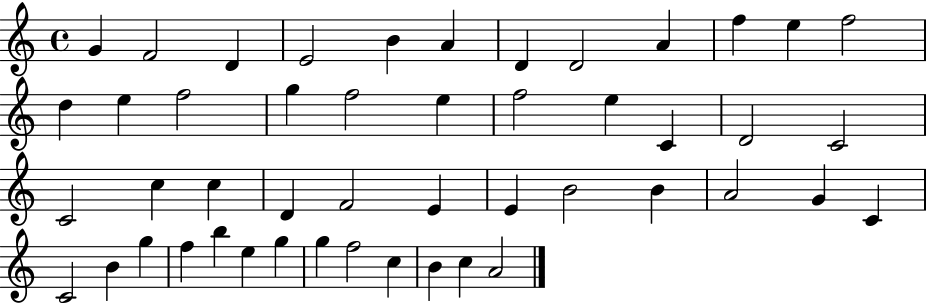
G4/q F4/h D4/q E4/h B4/q A4/q D4/q D4/h A4/q F5/q E5/q F5/h D5/q E5/q F5/h G5/q F5/h E5/q F5/h E5/q C4/q D4/h C4/h C4/h C5/q C5/q D4/q F4/h E4/q E4/q B4/h B4/q A4/h G4/q C4/q C4/h B4/q G5/q F5/q B5/q E5/q G5/q G5/q F5/h C5/q B4/q C5/q A4/h